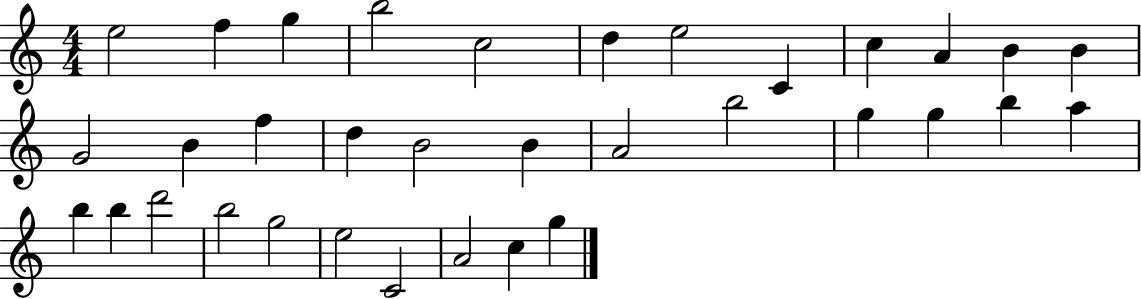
X:1
T:
M:4/4
L:1/8
K:C
e4 f2 g2 | b4 c4 | d2 e4 C2 | c2 A2 B2 B2 |
G4 B2 f2 | d2 B4 B2 | A4 b4 | g2 g2 b2 a2 |
b2 b2 d'4 | b4 g4 | e4 C4 | A4 c2 g2 |]